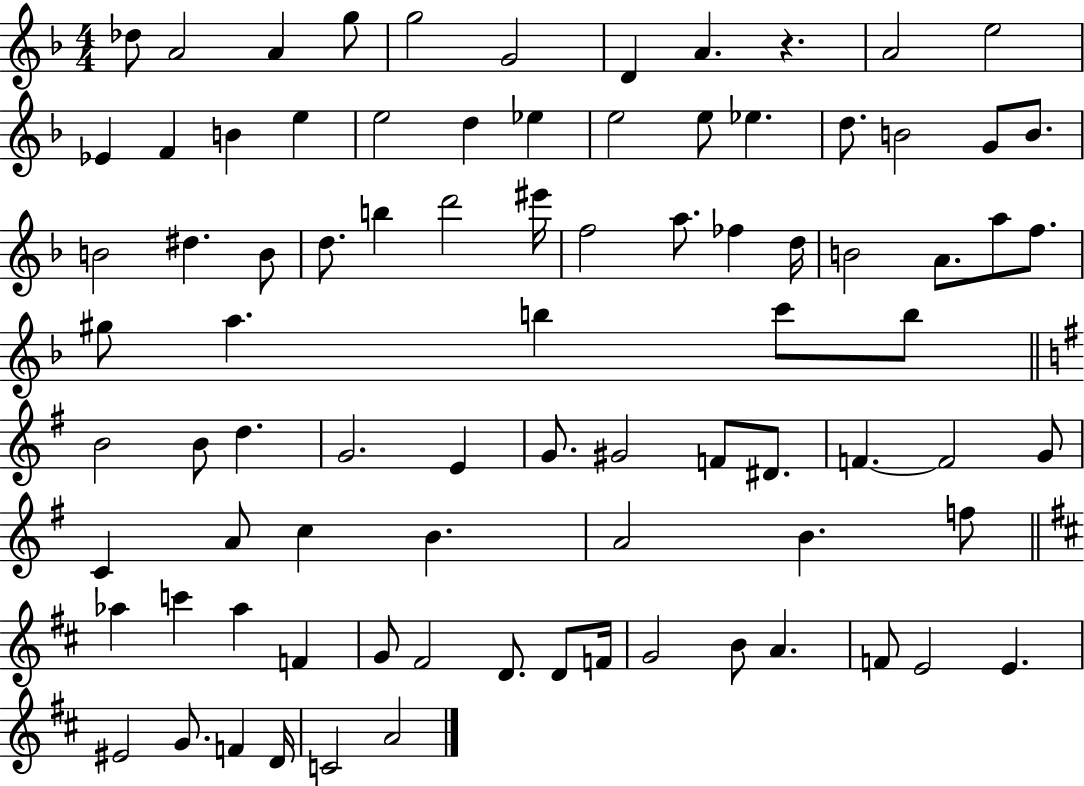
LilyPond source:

{
  \clef treble
  \numericTimeSignature
  \time 4/4
  \key f \major
  des''8 a'2 a'4 g''8 | g''2 g'2 | d'4 a'4. r4. | a'2 e''2 | \break ees'4 f'4 b'4 e''4 | e''2 d''4 ees''4 | e''2 e''8 ees''4. | d''8. b'2 g'8 b'8. | \break b'2 dis''4. b'8 | d''8. b''4 d'''2 eis'''16 | f''2 a''8. fes''4 d''16 | b'2 a'8. a''8 f''8. | \break gis''8 a''4. b''4 c'''8 b''8 | \bar "||" \break \key e \minor b'2 b'8 d''4. | g'2. e'4 | g'8. gis'2 f'8 dis'8. | f'4.~ f'2 g'8 | \break c'4 a'8 c''4 b'4. | a'2 b'4. f''8 | \bar "||" \break \key d \major aes''4 c'''4 aes''4 f'4 | g'8 fis'2 d'8. d'8 f'16 | g'2 b'8 a'4. | f'8 e'2 e'4. | \break eis'2 g'8. f'4 d'16 | c'2 a'2 | \bar "|."
}